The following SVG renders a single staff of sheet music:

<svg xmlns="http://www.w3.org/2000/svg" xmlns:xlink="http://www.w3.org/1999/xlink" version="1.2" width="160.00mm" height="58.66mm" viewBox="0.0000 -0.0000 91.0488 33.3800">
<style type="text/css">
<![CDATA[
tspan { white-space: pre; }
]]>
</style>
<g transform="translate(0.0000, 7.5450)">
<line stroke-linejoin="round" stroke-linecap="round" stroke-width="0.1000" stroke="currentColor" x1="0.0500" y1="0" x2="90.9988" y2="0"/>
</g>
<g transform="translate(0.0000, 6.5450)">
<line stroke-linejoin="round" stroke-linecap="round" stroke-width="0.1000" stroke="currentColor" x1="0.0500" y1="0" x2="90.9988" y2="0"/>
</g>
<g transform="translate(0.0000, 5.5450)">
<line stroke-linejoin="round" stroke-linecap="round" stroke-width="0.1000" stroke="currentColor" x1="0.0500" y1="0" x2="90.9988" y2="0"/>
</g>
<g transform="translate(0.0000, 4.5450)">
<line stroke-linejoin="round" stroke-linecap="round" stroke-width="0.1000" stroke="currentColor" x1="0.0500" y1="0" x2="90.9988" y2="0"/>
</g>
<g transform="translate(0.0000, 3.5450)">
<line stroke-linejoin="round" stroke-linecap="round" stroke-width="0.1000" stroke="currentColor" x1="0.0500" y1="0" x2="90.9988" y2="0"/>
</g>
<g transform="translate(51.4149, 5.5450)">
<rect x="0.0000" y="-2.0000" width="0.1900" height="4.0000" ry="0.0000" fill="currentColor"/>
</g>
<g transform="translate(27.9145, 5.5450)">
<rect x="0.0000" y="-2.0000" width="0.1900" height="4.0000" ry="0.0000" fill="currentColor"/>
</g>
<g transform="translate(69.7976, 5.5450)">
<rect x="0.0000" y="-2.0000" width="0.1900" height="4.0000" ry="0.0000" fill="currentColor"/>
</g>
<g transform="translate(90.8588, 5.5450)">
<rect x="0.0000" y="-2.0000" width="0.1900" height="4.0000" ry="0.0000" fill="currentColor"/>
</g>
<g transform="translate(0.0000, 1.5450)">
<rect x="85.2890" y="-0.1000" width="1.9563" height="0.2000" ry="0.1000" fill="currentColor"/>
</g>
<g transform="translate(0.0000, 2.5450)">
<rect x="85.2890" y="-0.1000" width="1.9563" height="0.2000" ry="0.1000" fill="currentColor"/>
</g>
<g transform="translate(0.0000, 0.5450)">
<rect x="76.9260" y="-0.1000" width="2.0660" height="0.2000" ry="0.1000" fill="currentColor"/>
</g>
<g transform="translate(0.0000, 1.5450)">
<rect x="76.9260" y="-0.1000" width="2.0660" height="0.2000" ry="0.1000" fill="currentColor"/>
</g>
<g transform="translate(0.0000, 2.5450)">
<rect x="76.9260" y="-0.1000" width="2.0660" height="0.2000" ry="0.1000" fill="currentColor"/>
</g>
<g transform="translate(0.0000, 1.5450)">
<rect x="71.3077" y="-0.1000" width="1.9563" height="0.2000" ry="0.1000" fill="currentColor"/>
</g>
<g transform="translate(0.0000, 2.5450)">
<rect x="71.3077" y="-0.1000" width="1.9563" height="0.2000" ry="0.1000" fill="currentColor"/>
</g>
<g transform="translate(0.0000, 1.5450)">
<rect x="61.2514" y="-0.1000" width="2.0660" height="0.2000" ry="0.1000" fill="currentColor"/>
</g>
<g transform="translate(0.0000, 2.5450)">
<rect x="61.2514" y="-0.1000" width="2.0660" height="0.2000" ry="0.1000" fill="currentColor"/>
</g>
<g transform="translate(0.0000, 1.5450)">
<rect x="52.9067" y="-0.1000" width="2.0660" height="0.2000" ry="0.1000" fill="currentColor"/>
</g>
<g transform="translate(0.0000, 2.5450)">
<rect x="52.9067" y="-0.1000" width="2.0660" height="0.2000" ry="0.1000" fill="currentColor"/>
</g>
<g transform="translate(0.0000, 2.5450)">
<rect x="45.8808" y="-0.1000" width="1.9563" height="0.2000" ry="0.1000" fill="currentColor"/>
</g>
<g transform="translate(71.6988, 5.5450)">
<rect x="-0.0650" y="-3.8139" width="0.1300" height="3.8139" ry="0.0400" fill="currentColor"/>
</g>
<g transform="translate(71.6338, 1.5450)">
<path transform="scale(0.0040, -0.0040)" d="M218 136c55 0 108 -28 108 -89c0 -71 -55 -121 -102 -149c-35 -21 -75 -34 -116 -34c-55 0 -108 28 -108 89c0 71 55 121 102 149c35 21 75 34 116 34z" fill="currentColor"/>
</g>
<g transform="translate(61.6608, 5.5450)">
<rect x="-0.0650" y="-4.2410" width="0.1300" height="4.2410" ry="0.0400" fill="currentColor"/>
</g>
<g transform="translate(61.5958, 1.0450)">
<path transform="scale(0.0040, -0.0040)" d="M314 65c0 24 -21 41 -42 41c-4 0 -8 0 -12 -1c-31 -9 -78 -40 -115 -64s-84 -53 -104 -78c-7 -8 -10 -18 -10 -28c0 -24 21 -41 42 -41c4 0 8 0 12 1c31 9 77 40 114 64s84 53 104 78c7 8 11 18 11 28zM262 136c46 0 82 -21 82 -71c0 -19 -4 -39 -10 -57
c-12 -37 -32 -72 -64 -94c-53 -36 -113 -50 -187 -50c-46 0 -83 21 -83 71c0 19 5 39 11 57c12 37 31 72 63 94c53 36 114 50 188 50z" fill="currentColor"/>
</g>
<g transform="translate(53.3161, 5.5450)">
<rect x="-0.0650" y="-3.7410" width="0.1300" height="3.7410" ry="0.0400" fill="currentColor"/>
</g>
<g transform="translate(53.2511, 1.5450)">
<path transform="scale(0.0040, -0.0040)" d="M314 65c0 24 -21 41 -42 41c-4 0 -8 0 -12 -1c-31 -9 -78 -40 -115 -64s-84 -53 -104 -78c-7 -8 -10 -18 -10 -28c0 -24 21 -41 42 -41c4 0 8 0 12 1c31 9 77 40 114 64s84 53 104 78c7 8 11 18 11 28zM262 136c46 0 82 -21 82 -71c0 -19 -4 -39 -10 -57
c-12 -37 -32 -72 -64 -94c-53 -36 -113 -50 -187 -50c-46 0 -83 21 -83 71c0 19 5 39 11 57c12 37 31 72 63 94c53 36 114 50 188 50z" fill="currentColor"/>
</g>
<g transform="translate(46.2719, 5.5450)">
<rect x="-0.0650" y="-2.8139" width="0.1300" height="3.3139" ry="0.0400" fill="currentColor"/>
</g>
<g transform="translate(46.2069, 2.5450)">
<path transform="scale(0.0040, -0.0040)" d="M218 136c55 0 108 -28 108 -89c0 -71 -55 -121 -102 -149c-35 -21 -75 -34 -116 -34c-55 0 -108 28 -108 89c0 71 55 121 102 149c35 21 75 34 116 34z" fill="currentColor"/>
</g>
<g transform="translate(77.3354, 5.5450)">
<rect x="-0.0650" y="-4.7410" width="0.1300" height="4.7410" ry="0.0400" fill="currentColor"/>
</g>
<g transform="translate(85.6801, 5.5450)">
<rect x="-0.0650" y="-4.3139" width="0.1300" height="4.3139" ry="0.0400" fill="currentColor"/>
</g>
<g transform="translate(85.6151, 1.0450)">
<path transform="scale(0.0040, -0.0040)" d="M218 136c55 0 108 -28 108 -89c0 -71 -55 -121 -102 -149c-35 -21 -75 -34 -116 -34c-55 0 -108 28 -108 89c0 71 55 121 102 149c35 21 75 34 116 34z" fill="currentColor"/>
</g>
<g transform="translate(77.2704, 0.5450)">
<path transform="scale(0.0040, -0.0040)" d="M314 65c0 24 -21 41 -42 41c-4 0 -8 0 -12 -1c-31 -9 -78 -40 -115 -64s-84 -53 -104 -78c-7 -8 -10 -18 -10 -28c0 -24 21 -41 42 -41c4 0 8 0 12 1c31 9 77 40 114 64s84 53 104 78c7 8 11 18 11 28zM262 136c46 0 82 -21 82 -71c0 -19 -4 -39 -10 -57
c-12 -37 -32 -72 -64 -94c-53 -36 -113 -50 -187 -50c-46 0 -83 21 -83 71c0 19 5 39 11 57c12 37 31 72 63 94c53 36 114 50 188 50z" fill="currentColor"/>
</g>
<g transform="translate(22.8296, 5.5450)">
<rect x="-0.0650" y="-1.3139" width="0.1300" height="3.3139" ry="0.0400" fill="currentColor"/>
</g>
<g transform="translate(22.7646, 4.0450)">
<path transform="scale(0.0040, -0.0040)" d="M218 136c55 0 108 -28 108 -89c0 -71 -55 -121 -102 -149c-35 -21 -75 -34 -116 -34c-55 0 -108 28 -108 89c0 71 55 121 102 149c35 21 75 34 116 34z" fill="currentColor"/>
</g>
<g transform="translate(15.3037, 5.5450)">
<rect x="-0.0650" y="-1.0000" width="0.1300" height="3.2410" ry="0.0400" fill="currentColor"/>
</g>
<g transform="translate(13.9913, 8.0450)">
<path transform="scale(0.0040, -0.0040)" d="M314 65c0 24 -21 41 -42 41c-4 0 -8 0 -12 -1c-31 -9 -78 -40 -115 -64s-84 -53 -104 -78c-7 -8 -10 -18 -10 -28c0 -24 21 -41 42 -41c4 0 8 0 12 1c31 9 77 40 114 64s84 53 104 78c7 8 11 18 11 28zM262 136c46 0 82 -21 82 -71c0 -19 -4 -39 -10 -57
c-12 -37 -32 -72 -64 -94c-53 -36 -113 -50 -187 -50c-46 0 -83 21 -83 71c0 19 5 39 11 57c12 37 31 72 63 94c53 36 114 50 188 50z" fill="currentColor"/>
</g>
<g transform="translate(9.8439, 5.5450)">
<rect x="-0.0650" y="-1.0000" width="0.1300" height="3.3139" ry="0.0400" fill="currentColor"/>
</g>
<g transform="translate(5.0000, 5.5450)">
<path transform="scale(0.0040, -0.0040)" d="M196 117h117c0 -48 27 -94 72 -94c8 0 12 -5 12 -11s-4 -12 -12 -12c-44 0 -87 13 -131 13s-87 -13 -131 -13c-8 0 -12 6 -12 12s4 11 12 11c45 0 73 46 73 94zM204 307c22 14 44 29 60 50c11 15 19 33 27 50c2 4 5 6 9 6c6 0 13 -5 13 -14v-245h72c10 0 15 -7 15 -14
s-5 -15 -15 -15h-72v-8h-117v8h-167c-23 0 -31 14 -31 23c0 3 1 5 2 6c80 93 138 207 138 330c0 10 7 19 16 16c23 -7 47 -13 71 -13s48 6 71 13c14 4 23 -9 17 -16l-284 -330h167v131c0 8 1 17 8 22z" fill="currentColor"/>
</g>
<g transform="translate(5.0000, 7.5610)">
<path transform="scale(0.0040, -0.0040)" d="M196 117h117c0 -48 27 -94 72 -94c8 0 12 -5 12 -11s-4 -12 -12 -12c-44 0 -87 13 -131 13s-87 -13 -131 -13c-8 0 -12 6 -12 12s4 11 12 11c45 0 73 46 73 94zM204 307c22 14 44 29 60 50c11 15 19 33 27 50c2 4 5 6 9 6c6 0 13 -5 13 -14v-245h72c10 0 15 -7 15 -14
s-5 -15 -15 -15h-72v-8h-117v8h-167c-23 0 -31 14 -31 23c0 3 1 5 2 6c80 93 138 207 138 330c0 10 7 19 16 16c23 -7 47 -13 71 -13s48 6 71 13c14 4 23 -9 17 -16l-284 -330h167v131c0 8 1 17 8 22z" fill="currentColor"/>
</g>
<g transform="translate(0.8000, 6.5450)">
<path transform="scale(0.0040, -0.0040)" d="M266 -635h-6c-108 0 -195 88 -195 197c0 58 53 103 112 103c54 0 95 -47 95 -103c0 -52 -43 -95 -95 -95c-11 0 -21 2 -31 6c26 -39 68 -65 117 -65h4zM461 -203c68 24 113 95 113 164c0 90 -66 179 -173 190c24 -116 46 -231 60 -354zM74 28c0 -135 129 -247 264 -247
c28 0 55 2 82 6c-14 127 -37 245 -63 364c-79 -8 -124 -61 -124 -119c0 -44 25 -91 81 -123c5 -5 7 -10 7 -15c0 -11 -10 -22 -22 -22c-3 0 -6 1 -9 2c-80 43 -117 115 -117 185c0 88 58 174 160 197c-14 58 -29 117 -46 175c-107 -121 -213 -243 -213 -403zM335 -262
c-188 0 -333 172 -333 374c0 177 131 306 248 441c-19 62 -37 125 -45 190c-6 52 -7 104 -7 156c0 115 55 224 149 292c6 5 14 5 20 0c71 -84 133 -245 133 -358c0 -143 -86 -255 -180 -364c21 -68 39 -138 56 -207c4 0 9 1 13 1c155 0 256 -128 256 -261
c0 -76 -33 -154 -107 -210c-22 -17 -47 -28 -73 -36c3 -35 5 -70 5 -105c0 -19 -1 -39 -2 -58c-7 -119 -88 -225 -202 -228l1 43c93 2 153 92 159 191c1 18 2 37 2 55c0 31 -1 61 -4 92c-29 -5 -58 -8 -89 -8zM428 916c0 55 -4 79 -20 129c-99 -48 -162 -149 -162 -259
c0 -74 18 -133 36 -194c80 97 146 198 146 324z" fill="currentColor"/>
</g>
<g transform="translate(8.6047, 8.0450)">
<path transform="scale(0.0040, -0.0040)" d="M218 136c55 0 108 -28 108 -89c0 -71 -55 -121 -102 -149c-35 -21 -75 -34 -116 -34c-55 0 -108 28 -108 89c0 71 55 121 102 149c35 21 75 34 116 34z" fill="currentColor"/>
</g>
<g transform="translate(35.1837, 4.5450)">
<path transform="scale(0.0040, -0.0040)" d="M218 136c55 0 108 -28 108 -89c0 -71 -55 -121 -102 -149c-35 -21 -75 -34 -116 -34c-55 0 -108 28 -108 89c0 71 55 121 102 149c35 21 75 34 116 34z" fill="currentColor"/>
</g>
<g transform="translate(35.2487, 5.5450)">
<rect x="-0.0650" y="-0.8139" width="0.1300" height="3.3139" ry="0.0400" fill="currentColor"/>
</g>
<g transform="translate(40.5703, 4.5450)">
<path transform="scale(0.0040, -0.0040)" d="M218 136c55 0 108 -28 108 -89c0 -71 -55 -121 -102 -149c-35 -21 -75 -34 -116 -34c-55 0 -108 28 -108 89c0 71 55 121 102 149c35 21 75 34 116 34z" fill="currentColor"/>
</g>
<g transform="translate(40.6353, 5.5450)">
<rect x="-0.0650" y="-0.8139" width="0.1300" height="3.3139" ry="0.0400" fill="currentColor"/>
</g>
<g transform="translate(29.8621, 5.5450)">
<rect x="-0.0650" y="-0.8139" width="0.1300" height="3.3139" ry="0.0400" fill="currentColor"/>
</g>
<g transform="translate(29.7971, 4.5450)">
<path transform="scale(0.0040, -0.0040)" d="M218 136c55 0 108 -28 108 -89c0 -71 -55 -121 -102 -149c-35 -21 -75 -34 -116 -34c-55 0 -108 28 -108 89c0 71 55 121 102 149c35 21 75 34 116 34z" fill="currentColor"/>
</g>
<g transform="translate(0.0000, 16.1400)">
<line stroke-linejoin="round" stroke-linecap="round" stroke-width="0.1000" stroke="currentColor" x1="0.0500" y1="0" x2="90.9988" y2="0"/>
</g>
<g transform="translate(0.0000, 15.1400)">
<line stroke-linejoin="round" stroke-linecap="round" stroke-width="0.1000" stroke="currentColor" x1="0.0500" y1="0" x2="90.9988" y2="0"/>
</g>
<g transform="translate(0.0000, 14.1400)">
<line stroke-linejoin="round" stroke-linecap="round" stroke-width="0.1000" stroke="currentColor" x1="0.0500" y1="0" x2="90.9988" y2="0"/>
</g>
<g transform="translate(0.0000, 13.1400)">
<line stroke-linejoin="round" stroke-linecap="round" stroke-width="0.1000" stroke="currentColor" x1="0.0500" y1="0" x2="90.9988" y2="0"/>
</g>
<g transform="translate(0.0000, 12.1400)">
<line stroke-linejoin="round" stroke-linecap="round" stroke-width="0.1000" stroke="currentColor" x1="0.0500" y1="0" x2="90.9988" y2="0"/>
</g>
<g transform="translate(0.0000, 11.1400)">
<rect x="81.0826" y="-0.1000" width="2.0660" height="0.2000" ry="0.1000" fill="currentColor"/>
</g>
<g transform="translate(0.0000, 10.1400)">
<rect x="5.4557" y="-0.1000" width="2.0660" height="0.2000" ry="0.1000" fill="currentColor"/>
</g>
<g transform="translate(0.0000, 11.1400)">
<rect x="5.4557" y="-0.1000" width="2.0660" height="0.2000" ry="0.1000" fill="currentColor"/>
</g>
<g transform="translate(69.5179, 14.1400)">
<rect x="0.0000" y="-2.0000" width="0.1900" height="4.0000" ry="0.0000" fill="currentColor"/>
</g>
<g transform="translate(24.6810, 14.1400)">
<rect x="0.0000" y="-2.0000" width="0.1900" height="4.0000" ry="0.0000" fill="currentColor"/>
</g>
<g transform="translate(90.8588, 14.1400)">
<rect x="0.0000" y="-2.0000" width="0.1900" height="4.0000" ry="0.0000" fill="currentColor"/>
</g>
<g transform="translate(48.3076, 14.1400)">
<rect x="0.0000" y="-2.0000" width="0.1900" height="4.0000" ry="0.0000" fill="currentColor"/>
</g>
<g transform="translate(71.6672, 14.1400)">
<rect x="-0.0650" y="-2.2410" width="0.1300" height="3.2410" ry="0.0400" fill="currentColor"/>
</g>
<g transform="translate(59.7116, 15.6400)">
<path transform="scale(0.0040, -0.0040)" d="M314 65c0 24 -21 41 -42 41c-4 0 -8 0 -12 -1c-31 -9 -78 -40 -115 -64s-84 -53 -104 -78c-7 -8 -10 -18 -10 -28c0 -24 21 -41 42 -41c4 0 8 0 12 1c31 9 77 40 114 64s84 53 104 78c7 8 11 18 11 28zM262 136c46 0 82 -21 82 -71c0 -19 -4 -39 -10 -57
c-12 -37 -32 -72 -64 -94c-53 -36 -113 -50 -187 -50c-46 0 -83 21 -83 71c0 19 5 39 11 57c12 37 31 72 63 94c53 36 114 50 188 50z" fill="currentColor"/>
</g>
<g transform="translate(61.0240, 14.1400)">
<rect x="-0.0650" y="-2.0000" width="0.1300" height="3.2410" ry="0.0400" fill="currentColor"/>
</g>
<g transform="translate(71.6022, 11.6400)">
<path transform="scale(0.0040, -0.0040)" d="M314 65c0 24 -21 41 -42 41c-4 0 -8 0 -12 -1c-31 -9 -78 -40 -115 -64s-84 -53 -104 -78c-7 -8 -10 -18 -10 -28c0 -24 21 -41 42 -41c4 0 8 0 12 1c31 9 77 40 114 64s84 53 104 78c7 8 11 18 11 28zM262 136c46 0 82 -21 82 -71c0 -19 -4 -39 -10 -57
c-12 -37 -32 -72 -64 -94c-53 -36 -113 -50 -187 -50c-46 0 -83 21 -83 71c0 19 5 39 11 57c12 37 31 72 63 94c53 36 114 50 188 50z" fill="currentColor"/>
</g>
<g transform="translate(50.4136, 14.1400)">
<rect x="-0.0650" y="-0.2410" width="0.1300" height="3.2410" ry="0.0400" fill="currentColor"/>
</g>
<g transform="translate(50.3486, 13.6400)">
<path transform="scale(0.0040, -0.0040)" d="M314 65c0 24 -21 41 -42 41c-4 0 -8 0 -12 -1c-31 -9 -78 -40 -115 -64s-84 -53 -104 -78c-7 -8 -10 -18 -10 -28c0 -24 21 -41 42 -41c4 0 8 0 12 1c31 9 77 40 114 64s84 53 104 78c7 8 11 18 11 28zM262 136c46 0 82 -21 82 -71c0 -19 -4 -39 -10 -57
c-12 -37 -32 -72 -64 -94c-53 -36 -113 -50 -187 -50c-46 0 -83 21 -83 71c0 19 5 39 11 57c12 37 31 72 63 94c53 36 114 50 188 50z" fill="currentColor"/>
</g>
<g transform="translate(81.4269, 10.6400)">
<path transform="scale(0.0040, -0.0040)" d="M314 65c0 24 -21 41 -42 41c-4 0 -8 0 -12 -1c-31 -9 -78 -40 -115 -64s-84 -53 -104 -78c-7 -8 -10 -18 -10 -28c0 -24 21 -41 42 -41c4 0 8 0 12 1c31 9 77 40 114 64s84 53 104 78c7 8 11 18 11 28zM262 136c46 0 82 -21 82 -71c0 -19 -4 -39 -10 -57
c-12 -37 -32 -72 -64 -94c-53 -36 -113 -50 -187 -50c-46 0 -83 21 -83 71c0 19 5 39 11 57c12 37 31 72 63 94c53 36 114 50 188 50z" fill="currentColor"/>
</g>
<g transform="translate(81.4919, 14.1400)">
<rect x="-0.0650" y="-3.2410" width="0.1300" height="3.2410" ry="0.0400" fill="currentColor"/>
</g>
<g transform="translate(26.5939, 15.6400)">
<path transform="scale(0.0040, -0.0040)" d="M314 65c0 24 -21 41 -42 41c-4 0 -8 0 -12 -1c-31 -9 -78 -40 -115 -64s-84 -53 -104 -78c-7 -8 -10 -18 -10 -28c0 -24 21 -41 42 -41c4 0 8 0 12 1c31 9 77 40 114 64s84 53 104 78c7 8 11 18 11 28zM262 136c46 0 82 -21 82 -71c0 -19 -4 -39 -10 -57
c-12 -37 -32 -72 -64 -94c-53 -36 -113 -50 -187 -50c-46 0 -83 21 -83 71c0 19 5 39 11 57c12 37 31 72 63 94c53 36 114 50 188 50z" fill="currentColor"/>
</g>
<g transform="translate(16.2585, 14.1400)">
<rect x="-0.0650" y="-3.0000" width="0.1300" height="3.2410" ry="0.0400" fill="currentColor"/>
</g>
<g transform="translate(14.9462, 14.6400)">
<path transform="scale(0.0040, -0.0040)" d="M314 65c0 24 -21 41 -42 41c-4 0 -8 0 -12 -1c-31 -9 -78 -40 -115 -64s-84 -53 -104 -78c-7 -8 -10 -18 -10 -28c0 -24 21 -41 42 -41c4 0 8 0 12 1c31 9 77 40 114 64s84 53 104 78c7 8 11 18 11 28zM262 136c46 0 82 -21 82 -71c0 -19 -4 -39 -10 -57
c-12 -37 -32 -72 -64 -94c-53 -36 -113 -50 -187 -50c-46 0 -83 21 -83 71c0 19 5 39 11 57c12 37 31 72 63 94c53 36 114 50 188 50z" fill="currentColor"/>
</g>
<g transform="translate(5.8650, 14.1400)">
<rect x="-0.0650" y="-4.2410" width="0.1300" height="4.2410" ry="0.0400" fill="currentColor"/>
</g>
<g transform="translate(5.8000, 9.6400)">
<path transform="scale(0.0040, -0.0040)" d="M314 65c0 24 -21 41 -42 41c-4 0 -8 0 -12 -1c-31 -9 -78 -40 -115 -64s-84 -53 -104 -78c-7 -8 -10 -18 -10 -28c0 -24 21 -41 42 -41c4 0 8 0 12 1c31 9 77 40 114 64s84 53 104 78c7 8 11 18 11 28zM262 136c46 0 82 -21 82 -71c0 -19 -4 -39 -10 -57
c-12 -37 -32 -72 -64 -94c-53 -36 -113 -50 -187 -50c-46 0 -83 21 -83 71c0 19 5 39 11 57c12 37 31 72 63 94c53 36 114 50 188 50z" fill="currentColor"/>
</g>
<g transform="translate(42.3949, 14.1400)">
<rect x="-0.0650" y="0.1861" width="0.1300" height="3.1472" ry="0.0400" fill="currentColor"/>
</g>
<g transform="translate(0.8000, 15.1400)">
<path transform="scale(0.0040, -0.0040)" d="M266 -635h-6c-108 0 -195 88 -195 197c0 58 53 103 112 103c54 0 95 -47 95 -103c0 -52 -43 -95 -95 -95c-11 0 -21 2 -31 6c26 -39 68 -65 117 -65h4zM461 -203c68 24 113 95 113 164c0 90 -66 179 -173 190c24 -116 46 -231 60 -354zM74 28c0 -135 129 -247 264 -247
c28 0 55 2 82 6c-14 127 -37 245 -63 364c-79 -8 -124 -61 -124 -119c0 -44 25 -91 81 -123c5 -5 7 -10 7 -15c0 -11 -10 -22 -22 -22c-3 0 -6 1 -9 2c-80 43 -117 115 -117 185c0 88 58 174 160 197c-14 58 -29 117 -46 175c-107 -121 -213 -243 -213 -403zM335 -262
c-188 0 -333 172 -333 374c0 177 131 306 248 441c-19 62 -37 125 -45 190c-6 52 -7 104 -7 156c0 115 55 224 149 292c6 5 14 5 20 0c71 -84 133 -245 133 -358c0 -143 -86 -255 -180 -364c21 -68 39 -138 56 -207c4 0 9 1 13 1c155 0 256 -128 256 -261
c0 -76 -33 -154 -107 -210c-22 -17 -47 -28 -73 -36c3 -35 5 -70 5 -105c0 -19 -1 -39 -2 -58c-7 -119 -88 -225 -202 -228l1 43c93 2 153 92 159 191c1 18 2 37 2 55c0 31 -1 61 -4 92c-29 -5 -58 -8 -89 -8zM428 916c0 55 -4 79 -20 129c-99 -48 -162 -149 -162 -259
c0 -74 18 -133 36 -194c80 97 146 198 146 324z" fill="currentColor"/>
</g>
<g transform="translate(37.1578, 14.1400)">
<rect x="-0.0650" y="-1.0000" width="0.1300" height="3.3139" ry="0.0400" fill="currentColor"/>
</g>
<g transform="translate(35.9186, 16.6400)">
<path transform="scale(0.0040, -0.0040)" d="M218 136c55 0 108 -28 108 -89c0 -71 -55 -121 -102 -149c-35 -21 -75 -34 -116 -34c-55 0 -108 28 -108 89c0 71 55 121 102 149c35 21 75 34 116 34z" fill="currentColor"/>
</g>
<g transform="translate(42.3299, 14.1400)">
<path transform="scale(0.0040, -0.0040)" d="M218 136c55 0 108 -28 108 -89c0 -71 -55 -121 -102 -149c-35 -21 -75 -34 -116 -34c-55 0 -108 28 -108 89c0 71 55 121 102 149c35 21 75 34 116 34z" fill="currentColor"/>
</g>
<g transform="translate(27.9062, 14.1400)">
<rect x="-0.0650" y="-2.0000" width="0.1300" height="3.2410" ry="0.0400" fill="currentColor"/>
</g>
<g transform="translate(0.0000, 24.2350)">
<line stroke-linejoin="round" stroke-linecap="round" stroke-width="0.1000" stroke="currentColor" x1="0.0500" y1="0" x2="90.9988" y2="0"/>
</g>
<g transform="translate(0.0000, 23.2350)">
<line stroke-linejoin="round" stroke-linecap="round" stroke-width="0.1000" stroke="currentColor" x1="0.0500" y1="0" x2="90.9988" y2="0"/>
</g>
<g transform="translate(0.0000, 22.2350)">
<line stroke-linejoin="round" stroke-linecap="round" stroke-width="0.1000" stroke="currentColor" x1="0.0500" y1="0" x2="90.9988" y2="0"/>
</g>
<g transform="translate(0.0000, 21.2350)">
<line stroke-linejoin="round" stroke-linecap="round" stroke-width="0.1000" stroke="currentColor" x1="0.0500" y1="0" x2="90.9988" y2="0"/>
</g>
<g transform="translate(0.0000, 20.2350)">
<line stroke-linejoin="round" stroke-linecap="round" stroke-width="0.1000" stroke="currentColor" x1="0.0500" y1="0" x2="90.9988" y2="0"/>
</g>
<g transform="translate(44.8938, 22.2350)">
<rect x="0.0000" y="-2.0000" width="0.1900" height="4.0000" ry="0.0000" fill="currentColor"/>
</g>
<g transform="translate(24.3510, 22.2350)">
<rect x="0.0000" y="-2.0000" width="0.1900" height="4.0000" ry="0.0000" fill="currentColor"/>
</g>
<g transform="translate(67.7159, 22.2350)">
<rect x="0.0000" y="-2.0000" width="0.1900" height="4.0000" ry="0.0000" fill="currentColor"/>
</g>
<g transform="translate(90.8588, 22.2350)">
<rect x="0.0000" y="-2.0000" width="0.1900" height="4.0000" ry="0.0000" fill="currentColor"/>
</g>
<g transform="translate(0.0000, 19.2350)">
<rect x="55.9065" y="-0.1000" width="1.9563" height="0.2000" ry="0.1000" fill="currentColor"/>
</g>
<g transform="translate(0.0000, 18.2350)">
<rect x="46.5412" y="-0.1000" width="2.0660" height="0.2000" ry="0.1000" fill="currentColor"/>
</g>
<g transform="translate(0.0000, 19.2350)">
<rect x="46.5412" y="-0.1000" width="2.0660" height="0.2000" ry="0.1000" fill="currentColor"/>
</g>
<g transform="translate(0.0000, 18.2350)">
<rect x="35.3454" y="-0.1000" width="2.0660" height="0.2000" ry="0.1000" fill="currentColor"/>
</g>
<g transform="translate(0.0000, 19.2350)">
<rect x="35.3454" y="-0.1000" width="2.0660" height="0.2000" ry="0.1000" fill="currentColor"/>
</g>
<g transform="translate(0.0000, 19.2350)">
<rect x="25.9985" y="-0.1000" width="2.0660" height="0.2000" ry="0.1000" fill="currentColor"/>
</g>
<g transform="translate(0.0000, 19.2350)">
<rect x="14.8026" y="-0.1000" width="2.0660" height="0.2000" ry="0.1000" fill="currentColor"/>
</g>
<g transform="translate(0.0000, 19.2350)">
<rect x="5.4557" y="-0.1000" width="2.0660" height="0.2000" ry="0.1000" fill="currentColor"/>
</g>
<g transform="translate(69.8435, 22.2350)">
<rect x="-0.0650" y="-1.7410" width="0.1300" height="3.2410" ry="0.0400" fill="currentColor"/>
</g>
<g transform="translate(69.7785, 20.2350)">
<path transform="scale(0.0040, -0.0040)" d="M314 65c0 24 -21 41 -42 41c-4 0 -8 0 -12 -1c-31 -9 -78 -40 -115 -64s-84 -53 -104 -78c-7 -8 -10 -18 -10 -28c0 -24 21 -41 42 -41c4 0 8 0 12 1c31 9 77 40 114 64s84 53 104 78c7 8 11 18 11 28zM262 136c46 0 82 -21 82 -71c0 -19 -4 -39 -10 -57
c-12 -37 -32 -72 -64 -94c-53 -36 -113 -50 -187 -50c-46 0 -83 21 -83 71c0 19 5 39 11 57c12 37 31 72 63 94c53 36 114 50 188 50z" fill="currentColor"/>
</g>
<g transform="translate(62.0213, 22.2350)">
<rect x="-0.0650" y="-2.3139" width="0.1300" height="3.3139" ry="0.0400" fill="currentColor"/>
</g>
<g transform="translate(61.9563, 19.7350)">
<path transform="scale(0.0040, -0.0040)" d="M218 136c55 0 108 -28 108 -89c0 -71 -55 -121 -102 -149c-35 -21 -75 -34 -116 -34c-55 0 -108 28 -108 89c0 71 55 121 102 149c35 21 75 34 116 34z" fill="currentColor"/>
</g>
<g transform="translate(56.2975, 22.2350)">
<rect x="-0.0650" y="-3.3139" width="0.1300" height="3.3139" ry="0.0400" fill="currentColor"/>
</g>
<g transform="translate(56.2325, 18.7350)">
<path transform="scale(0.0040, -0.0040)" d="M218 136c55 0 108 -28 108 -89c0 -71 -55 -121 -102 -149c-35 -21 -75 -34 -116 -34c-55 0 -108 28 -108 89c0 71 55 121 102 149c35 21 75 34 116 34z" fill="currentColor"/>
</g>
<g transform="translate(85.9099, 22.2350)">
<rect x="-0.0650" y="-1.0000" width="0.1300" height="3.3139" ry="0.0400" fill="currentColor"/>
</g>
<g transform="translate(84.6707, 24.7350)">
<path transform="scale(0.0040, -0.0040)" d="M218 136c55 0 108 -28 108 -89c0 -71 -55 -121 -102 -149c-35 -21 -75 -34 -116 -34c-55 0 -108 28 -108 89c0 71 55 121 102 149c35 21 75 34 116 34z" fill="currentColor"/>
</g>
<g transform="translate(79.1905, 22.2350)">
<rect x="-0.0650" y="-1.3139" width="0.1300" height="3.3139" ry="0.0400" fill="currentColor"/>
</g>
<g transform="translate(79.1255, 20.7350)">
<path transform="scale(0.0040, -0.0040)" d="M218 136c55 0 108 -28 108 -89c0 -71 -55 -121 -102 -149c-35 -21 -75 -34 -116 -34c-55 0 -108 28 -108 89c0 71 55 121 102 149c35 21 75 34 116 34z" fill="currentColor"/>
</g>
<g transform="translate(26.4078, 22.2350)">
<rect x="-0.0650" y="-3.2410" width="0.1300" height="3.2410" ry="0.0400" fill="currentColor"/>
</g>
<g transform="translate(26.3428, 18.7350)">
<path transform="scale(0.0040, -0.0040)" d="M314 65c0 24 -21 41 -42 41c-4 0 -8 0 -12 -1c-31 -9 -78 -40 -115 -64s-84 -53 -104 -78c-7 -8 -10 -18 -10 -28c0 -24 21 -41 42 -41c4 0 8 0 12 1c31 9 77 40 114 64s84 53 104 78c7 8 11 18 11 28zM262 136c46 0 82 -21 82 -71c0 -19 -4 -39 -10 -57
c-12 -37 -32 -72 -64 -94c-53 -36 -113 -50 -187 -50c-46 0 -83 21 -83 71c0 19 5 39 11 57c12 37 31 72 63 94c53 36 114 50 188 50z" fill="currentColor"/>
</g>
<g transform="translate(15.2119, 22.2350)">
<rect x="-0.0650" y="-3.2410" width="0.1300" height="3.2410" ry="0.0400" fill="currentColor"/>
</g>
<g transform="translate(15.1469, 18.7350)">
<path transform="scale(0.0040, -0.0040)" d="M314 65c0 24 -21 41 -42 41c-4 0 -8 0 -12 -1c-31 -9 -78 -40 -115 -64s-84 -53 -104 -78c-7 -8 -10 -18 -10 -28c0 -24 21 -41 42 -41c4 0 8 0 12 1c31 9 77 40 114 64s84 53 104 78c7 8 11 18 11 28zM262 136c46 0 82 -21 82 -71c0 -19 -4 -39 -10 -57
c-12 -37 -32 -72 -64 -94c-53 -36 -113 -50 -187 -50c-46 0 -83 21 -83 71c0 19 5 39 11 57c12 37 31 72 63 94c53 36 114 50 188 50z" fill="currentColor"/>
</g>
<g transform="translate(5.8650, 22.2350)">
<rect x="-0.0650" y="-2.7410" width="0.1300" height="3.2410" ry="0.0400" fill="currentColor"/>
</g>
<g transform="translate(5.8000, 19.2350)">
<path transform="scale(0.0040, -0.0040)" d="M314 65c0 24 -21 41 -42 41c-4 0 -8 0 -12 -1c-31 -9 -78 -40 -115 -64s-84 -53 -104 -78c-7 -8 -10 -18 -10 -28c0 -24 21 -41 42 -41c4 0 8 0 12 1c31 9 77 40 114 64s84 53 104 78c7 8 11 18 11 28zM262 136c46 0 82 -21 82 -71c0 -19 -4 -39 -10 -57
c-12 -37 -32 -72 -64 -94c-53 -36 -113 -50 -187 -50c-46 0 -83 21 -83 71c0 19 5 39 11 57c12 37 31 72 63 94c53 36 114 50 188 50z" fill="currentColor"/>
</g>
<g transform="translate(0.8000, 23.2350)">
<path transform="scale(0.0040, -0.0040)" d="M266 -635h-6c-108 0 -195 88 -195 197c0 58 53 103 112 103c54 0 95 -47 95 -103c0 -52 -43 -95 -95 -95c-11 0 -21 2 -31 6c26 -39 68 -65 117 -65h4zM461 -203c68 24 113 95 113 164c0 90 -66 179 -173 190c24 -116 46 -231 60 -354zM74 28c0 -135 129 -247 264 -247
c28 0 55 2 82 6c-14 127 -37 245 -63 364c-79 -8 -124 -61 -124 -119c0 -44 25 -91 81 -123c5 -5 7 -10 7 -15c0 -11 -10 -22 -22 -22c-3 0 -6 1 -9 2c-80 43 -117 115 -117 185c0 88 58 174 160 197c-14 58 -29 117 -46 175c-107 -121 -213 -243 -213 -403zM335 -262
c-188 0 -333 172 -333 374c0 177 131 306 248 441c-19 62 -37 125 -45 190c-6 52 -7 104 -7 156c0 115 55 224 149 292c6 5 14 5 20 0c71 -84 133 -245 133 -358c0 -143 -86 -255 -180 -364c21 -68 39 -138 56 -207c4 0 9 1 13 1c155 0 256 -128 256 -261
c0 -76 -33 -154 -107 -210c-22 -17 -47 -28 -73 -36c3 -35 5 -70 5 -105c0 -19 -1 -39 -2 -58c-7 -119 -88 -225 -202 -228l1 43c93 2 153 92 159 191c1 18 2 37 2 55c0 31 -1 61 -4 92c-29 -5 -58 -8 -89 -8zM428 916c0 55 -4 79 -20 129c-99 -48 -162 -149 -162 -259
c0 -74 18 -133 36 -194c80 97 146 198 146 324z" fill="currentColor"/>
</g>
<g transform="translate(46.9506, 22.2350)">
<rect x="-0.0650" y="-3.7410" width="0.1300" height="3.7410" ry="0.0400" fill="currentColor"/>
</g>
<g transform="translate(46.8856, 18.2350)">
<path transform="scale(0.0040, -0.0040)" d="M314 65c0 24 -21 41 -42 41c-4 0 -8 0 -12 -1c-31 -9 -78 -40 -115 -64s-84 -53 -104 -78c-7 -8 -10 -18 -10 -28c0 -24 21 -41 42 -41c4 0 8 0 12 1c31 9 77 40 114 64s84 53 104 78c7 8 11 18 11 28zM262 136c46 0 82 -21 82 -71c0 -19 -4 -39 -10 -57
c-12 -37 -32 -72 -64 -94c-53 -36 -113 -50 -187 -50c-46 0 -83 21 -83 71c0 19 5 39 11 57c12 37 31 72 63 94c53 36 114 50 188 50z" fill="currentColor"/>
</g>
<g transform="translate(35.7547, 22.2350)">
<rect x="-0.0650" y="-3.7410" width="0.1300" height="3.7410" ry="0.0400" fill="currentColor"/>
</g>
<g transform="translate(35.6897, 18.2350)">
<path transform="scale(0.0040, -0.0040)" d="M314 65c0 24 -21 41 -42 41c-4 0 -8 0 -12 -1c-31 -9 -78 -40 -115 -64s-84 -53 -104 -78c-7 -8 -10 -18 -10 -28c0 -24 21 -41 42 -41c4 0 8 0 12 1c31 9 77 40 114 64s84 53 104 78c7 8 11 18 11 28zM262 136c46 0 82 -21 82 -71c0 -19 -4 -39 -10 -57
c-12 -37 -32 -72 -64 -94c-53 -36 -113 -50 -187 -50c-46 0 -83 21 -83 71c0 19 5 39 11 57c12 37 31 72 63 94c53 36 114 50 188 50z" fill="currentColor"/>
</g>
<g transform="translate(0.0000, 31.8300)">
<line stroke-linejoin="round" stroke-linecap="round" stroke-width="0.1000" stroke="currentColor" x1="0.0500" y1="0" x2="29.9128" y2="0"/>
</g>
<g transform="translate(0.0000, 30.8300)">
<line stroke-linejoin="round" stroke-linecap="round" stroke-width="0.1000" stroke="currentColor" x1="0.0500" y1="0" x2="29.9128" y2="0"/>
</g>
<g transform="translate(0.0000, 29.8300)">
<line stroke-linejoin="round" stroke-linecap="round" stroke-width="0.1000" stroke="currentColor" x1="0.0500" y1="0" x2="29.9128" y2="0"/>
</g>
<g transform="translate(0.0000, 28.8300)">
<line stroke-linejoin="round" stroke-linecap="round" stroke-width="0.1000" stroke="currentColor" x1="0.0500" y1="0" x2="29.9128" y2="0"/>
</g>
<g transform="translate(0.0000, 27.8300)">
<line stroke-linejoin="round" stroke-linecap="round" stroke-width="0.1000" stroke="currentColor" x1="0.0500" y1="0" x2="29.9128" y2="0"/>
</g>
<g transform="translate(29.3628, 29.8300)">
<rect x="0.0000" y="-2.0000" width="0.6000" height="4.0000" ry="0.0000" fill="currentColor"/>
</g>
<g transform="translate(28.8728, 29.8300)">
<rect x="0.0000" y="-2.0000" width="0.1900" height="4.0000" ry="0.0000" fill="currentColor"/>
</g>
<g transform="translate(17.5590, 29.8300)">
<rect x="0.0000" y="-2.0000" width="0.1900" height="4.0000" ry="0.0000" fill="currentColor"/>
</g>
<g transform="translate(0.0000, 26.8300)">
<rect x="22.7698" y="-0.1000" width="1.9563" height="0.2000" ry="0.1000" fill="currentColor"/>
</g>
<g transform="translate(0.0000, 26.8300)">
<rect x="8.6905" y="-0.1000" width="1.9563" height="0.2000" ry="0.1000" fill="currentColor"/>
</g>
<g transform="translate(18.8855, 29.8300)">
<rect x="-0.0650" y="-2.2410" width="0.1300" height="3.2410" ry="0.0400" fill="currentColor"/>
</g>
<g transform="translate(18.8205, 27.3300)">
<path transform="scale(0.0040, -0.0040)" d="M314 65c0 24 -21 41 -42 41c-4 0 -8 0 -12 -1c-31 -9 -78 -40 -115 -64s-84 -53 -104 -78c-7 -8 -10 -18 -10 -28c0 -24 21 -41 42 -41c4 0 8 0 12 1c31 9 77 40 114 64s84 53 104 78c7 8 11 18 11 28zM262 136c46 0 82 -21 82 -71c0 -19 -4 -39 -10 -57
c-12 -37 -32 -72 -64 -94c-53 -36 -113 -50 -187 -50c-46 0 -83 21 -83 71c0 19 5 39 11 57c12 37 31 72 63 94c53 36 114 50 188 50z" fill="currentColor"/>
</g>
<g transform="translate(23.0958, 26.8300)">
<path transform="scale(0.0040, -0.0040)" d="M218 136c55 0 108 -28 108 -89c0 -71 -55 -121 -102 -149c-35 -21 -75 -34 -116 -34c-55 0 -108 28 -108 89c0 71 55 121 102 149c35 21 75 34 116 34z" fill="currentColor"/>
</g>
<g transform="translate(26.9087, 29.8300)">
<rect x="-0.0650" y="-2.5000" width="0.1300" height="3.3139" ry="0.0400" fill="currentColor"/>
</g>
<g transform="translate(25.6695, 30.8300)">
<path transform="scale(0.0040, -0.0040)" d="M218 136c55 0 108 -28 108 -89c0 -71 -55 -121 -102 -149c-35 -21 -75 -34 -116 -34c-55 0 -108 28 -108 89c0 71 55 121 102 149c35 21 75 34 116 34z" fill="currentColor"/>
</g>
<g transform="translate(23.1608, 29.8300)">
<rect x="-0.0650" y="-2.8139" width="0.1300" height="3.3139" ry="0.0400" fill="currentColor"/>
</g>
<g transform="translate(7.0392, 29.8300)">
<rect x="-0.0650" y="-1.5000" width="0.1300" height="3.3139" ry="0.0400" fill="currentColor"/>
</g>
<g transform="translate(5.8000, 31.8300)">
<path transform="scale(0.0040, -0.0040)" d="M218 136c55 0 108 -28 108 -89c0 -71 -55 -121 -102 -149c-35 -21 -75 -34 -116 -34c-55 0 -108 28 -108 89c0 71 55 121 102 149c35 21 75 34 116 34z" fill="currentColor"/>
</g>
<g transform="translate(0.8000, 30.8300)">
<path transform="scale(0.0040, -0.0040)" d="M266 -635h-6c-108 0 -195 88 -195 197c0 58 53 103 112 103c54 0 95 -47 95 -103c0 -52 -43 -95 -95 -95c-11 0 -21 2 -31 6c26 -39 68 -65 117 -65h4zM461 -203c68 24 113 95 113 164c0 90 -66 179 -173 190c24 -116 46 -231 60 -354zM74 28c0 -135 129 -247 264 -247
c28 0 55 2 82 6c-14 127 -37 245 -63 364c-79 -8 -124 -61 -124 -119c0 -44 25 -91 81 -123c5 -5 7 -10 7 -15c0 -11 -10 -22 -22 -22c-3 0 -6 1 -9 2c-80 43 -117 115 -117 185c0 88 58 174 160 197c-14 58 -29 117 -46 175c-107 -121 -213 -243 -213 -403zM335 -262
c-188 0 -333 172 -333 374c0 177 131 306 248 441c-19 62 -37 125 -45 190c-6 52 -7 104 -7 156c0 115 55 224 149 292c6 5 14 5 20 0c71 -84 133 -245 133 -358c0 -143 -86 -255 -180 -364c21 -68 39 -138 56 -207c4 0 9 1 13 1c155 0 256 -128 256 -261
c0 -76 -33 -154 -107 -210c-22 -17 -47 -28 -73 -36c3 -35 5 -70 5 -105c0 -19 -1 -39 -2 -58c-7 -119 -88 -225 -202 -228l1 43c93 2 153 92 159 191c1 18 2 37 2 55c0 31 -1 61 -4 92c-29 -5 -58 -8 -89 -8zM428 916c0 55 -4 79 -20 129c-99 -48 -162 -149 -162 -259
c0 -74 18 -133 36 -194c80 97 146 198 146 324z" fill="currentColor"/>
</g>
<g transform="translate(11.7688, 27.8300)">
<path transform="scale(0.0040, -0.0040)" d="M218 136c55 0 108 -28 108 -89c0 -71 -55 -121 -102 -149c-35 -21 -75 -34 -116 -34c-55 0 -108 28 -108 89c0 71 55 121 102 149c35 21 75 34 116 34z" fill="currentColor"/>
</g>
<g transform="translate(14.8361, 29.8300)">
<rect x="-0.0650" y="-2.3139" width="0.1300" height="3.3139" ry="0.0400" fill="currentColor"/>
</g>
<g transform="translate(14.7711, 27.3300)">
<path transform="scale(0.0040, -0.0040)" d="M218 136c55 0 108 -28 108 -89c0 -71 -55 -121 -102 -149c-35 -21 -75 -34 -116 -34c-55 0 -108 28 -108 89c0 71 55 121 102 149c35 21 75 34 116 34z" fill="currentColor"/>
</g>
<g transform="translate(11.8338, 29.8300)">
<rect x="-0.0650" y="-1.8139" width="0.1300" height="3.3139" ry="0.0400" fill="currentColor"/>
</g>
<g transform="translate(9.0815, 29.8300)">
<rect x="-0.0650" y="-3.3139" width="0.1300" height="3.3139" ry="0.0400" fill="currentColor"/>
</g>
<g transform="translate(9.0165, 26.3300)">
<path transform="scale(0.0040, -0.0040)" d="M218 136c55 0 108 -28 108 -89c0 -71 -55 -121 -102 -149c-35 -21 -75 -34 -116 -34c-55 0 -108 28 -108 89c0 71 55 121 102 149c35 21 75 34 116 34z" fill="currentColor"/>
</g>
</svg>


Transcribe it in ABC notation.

X:1
T:
M:4/4
L:1/8
K:C
D2 D4 e2 | d2 d2 d2 a2 | c'4 d'4 | c'2 e'4 d'2 |
d'4 A4 | F4 D2 B2 | c4 F4 | g4 b4 |
a4 b4 | b4 c'4 | c'4 b2 g2 | f4 e2 D2 |
E2 b2 f2 g2 | g4 a2 G2 |]